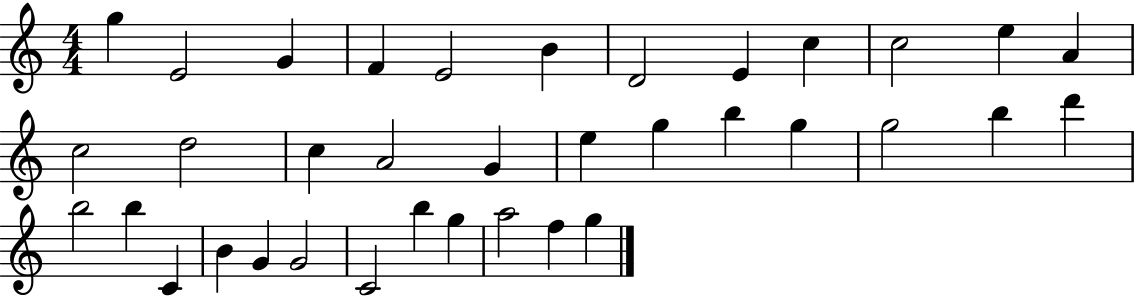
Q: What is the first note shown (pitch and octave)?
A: G5